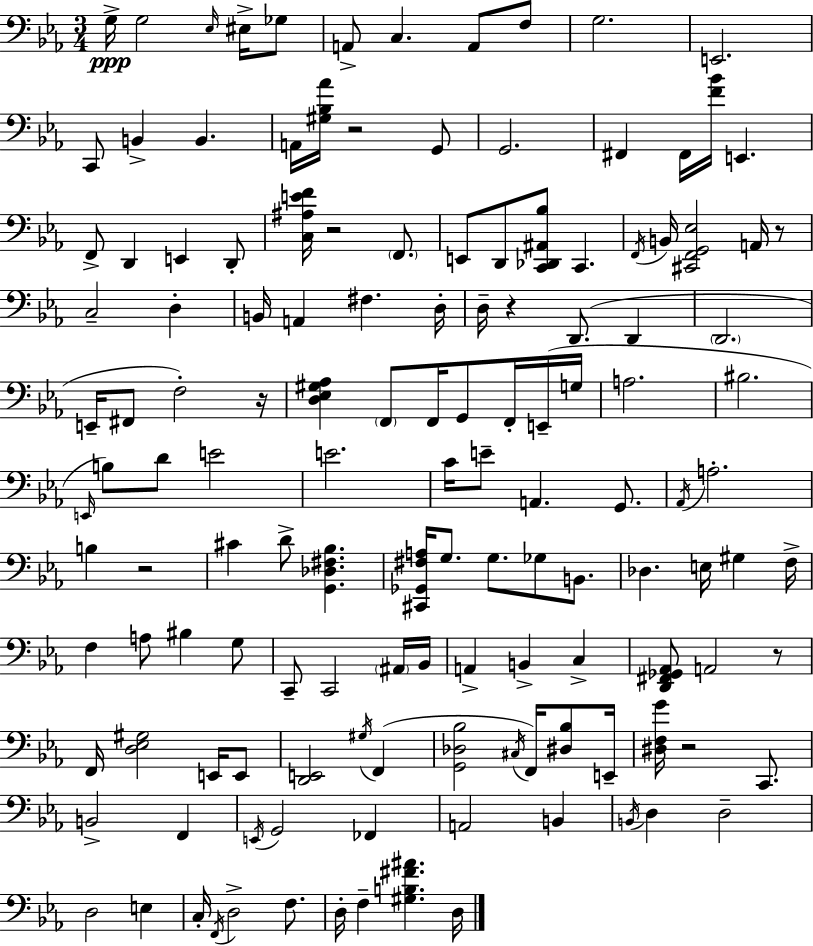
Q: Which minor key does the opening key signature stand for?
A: C minor